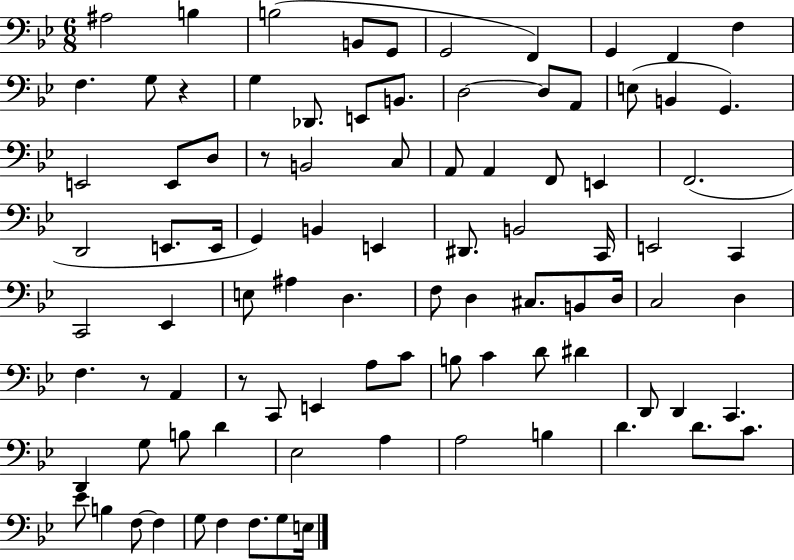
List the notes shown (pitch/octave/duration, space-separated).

A#3/h B3/q B3/h B2/e G2/e G2/h F2/q G2/q F2/q F3/q F3/q. G3/e R/q G3/q Db2/e. E2/e B2/e. D3/h D3/e A2/e E3/e B2/q G2/q. E2/h E2/e D3/e R/e B2/h C3/e A2/e A2/q F2/e E2/q F2/h. D2/h E2/e. E2/s G2/q B2/q E2/q D#2/e. B2/h C2/s E2/h C2/q C2/h Eb2/q E3/e A#3/q D3/q. F3/e D3/q C#3/e. B2/e D3/s C3/h D3/q F3/q. R/e A2/q R/e C2/e E2/q A3/e C4/e B3/e C4/q D4/e D#4/q D2/e D2/q C2/q. D2/q G3/e B3/e D4/q Eb3/h A3/q A3/h B3/q D4/q. D4/e. C4/e. Eb4/e B3/q F3/e F3/q G3/e F3/q F3/e. G3/e E3/s